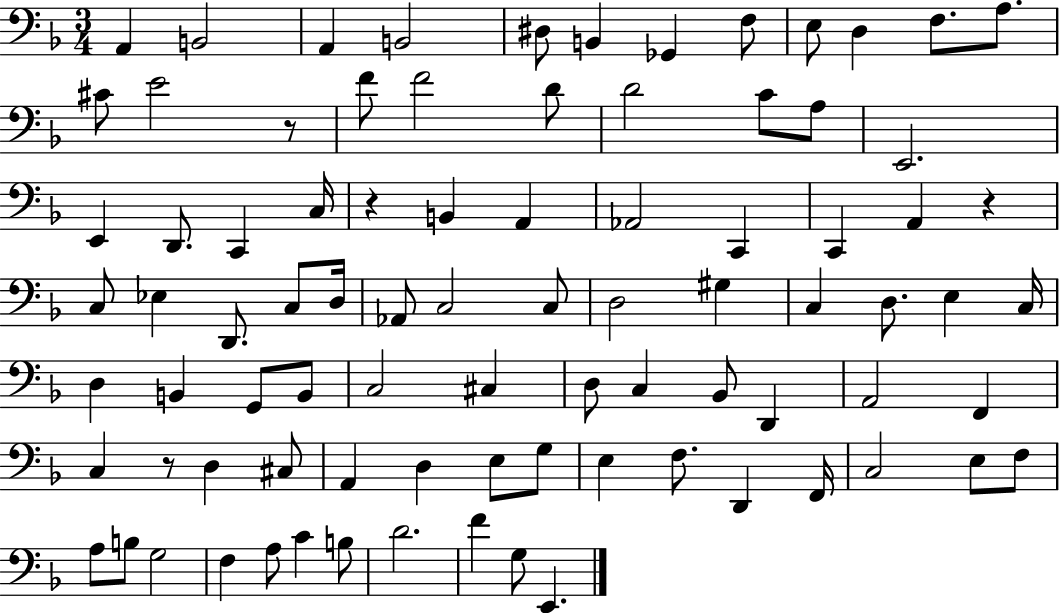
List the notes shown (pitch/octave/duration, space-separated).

A2/q B2/h A2/q B2/h D#3/e B2/q Gb2/q F3/e E3/e D3/q F3/e. A3/e. C#4/e E4/h R/e F4/e F4/h D4/e D4/h C4/e A3/e E2/h. E2/q D2/e. C2/q C3/s R/q B2/q A2/q Ab2/h C2/q C2/q A2/q R/q C3/e Eb3/q D2/e. C3/e D3/s Ab2/e C3/h C3/e D3/h G#3/q C3/q D3/e. E3/q C3/s D3/q B2/q G2/e B2/e C3/h C#3/q D3/e C3/q Bb2/e D2/q A2/h F2/q C3/q R/e D3/q C#3/e A2/q D3/q E3/e G3/e E3/q F3/e. D2/q F2/s C3/h E3/e F3/e A3/e B3/e G3/h F3/q A3/e C4/q B3/e D4/h. F4/q G3/e E2/q.